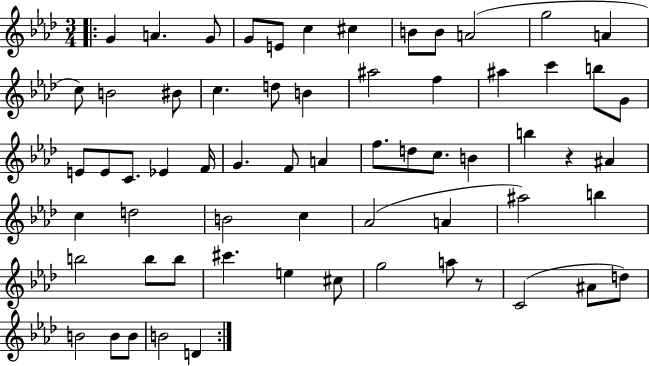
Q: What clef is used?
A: treble